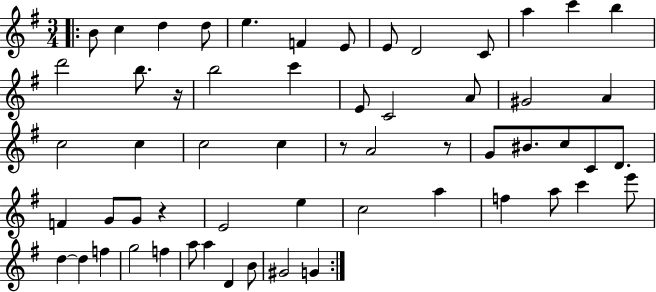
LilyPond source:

{
  \clef treble
  \numericTimeSignature
  \time 3/4
  \key g \major
  \repeat volta 2 { \bar ".|:" b'8 c''4 d''4 d''8 | e''4. f'4 e'8 | e'8 d'2 c'8 | a''4 c'''4 b''4 | \break d'''2 b''8. r16 | b''2 c'''4 | e'8 c'2 a'8 | gis'2 a'4 | \break c''2 c''4 | c''2 c''4 | r8 a'2 r8 | g'8 bis'8. c''8 c'8 d'8. | \break f'4 g'8 g'8 r4 | e'2 e''4 | c''2 a''4 | f''4 a''8 c'''4 e'''8 | \break d''4~ d''4 f''4 | g''2 f''4 | a''8 a''4 d'4 b'8 | gis'2 g'4 | \break }
}